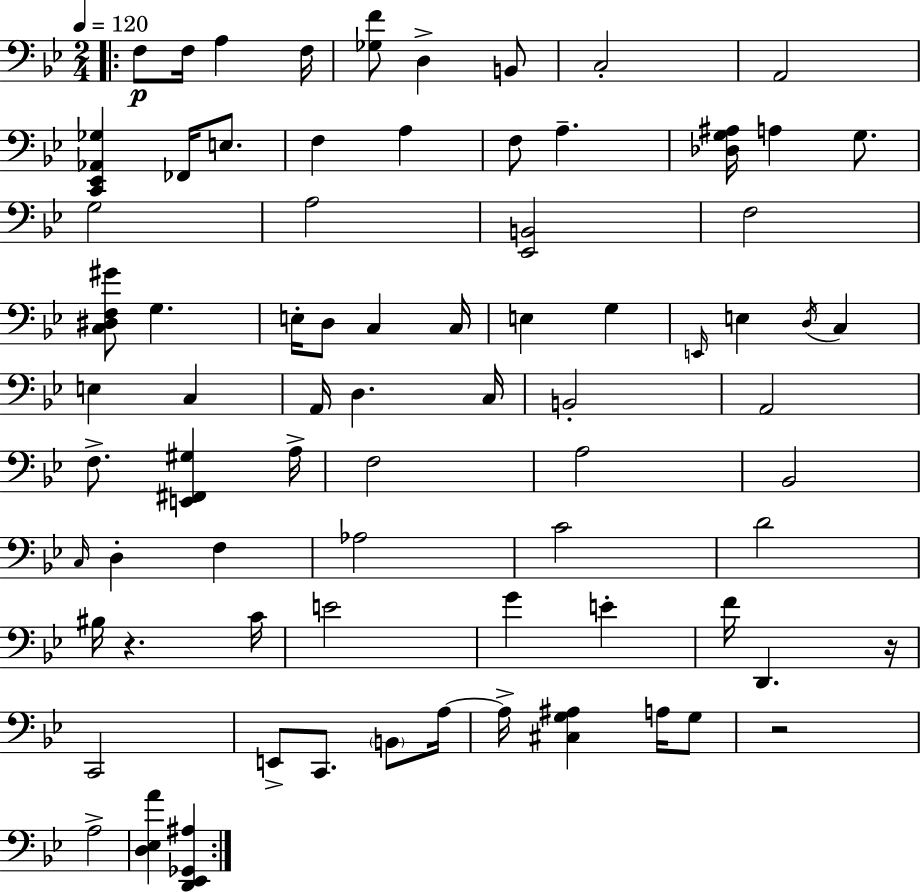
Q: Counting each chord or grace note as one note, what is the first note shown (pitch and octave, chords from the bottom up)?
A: F3